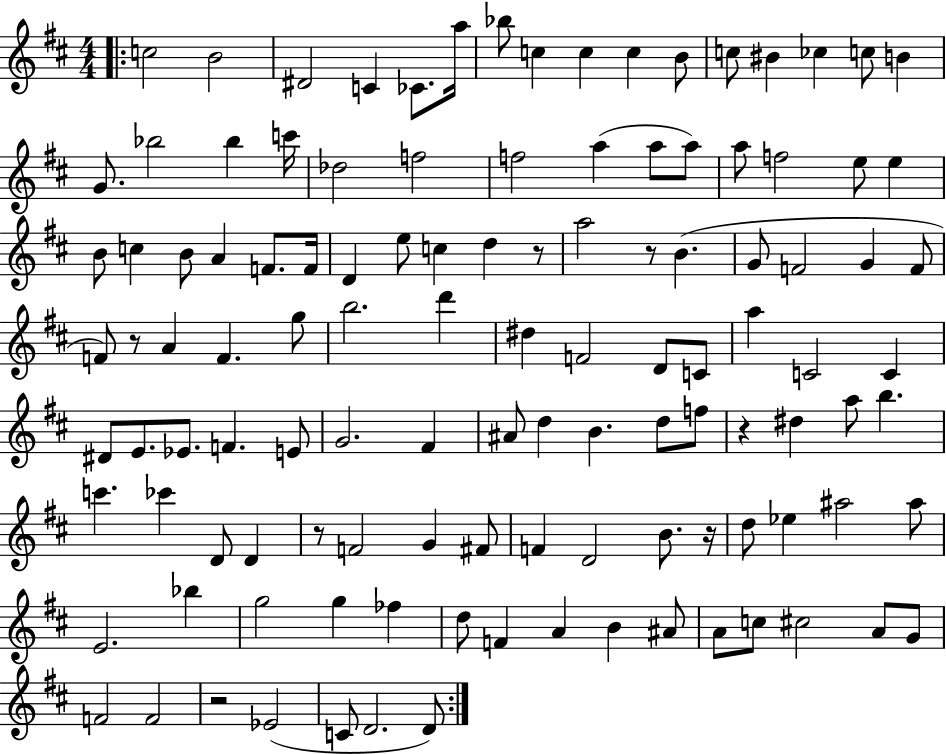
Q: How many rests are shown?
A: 7